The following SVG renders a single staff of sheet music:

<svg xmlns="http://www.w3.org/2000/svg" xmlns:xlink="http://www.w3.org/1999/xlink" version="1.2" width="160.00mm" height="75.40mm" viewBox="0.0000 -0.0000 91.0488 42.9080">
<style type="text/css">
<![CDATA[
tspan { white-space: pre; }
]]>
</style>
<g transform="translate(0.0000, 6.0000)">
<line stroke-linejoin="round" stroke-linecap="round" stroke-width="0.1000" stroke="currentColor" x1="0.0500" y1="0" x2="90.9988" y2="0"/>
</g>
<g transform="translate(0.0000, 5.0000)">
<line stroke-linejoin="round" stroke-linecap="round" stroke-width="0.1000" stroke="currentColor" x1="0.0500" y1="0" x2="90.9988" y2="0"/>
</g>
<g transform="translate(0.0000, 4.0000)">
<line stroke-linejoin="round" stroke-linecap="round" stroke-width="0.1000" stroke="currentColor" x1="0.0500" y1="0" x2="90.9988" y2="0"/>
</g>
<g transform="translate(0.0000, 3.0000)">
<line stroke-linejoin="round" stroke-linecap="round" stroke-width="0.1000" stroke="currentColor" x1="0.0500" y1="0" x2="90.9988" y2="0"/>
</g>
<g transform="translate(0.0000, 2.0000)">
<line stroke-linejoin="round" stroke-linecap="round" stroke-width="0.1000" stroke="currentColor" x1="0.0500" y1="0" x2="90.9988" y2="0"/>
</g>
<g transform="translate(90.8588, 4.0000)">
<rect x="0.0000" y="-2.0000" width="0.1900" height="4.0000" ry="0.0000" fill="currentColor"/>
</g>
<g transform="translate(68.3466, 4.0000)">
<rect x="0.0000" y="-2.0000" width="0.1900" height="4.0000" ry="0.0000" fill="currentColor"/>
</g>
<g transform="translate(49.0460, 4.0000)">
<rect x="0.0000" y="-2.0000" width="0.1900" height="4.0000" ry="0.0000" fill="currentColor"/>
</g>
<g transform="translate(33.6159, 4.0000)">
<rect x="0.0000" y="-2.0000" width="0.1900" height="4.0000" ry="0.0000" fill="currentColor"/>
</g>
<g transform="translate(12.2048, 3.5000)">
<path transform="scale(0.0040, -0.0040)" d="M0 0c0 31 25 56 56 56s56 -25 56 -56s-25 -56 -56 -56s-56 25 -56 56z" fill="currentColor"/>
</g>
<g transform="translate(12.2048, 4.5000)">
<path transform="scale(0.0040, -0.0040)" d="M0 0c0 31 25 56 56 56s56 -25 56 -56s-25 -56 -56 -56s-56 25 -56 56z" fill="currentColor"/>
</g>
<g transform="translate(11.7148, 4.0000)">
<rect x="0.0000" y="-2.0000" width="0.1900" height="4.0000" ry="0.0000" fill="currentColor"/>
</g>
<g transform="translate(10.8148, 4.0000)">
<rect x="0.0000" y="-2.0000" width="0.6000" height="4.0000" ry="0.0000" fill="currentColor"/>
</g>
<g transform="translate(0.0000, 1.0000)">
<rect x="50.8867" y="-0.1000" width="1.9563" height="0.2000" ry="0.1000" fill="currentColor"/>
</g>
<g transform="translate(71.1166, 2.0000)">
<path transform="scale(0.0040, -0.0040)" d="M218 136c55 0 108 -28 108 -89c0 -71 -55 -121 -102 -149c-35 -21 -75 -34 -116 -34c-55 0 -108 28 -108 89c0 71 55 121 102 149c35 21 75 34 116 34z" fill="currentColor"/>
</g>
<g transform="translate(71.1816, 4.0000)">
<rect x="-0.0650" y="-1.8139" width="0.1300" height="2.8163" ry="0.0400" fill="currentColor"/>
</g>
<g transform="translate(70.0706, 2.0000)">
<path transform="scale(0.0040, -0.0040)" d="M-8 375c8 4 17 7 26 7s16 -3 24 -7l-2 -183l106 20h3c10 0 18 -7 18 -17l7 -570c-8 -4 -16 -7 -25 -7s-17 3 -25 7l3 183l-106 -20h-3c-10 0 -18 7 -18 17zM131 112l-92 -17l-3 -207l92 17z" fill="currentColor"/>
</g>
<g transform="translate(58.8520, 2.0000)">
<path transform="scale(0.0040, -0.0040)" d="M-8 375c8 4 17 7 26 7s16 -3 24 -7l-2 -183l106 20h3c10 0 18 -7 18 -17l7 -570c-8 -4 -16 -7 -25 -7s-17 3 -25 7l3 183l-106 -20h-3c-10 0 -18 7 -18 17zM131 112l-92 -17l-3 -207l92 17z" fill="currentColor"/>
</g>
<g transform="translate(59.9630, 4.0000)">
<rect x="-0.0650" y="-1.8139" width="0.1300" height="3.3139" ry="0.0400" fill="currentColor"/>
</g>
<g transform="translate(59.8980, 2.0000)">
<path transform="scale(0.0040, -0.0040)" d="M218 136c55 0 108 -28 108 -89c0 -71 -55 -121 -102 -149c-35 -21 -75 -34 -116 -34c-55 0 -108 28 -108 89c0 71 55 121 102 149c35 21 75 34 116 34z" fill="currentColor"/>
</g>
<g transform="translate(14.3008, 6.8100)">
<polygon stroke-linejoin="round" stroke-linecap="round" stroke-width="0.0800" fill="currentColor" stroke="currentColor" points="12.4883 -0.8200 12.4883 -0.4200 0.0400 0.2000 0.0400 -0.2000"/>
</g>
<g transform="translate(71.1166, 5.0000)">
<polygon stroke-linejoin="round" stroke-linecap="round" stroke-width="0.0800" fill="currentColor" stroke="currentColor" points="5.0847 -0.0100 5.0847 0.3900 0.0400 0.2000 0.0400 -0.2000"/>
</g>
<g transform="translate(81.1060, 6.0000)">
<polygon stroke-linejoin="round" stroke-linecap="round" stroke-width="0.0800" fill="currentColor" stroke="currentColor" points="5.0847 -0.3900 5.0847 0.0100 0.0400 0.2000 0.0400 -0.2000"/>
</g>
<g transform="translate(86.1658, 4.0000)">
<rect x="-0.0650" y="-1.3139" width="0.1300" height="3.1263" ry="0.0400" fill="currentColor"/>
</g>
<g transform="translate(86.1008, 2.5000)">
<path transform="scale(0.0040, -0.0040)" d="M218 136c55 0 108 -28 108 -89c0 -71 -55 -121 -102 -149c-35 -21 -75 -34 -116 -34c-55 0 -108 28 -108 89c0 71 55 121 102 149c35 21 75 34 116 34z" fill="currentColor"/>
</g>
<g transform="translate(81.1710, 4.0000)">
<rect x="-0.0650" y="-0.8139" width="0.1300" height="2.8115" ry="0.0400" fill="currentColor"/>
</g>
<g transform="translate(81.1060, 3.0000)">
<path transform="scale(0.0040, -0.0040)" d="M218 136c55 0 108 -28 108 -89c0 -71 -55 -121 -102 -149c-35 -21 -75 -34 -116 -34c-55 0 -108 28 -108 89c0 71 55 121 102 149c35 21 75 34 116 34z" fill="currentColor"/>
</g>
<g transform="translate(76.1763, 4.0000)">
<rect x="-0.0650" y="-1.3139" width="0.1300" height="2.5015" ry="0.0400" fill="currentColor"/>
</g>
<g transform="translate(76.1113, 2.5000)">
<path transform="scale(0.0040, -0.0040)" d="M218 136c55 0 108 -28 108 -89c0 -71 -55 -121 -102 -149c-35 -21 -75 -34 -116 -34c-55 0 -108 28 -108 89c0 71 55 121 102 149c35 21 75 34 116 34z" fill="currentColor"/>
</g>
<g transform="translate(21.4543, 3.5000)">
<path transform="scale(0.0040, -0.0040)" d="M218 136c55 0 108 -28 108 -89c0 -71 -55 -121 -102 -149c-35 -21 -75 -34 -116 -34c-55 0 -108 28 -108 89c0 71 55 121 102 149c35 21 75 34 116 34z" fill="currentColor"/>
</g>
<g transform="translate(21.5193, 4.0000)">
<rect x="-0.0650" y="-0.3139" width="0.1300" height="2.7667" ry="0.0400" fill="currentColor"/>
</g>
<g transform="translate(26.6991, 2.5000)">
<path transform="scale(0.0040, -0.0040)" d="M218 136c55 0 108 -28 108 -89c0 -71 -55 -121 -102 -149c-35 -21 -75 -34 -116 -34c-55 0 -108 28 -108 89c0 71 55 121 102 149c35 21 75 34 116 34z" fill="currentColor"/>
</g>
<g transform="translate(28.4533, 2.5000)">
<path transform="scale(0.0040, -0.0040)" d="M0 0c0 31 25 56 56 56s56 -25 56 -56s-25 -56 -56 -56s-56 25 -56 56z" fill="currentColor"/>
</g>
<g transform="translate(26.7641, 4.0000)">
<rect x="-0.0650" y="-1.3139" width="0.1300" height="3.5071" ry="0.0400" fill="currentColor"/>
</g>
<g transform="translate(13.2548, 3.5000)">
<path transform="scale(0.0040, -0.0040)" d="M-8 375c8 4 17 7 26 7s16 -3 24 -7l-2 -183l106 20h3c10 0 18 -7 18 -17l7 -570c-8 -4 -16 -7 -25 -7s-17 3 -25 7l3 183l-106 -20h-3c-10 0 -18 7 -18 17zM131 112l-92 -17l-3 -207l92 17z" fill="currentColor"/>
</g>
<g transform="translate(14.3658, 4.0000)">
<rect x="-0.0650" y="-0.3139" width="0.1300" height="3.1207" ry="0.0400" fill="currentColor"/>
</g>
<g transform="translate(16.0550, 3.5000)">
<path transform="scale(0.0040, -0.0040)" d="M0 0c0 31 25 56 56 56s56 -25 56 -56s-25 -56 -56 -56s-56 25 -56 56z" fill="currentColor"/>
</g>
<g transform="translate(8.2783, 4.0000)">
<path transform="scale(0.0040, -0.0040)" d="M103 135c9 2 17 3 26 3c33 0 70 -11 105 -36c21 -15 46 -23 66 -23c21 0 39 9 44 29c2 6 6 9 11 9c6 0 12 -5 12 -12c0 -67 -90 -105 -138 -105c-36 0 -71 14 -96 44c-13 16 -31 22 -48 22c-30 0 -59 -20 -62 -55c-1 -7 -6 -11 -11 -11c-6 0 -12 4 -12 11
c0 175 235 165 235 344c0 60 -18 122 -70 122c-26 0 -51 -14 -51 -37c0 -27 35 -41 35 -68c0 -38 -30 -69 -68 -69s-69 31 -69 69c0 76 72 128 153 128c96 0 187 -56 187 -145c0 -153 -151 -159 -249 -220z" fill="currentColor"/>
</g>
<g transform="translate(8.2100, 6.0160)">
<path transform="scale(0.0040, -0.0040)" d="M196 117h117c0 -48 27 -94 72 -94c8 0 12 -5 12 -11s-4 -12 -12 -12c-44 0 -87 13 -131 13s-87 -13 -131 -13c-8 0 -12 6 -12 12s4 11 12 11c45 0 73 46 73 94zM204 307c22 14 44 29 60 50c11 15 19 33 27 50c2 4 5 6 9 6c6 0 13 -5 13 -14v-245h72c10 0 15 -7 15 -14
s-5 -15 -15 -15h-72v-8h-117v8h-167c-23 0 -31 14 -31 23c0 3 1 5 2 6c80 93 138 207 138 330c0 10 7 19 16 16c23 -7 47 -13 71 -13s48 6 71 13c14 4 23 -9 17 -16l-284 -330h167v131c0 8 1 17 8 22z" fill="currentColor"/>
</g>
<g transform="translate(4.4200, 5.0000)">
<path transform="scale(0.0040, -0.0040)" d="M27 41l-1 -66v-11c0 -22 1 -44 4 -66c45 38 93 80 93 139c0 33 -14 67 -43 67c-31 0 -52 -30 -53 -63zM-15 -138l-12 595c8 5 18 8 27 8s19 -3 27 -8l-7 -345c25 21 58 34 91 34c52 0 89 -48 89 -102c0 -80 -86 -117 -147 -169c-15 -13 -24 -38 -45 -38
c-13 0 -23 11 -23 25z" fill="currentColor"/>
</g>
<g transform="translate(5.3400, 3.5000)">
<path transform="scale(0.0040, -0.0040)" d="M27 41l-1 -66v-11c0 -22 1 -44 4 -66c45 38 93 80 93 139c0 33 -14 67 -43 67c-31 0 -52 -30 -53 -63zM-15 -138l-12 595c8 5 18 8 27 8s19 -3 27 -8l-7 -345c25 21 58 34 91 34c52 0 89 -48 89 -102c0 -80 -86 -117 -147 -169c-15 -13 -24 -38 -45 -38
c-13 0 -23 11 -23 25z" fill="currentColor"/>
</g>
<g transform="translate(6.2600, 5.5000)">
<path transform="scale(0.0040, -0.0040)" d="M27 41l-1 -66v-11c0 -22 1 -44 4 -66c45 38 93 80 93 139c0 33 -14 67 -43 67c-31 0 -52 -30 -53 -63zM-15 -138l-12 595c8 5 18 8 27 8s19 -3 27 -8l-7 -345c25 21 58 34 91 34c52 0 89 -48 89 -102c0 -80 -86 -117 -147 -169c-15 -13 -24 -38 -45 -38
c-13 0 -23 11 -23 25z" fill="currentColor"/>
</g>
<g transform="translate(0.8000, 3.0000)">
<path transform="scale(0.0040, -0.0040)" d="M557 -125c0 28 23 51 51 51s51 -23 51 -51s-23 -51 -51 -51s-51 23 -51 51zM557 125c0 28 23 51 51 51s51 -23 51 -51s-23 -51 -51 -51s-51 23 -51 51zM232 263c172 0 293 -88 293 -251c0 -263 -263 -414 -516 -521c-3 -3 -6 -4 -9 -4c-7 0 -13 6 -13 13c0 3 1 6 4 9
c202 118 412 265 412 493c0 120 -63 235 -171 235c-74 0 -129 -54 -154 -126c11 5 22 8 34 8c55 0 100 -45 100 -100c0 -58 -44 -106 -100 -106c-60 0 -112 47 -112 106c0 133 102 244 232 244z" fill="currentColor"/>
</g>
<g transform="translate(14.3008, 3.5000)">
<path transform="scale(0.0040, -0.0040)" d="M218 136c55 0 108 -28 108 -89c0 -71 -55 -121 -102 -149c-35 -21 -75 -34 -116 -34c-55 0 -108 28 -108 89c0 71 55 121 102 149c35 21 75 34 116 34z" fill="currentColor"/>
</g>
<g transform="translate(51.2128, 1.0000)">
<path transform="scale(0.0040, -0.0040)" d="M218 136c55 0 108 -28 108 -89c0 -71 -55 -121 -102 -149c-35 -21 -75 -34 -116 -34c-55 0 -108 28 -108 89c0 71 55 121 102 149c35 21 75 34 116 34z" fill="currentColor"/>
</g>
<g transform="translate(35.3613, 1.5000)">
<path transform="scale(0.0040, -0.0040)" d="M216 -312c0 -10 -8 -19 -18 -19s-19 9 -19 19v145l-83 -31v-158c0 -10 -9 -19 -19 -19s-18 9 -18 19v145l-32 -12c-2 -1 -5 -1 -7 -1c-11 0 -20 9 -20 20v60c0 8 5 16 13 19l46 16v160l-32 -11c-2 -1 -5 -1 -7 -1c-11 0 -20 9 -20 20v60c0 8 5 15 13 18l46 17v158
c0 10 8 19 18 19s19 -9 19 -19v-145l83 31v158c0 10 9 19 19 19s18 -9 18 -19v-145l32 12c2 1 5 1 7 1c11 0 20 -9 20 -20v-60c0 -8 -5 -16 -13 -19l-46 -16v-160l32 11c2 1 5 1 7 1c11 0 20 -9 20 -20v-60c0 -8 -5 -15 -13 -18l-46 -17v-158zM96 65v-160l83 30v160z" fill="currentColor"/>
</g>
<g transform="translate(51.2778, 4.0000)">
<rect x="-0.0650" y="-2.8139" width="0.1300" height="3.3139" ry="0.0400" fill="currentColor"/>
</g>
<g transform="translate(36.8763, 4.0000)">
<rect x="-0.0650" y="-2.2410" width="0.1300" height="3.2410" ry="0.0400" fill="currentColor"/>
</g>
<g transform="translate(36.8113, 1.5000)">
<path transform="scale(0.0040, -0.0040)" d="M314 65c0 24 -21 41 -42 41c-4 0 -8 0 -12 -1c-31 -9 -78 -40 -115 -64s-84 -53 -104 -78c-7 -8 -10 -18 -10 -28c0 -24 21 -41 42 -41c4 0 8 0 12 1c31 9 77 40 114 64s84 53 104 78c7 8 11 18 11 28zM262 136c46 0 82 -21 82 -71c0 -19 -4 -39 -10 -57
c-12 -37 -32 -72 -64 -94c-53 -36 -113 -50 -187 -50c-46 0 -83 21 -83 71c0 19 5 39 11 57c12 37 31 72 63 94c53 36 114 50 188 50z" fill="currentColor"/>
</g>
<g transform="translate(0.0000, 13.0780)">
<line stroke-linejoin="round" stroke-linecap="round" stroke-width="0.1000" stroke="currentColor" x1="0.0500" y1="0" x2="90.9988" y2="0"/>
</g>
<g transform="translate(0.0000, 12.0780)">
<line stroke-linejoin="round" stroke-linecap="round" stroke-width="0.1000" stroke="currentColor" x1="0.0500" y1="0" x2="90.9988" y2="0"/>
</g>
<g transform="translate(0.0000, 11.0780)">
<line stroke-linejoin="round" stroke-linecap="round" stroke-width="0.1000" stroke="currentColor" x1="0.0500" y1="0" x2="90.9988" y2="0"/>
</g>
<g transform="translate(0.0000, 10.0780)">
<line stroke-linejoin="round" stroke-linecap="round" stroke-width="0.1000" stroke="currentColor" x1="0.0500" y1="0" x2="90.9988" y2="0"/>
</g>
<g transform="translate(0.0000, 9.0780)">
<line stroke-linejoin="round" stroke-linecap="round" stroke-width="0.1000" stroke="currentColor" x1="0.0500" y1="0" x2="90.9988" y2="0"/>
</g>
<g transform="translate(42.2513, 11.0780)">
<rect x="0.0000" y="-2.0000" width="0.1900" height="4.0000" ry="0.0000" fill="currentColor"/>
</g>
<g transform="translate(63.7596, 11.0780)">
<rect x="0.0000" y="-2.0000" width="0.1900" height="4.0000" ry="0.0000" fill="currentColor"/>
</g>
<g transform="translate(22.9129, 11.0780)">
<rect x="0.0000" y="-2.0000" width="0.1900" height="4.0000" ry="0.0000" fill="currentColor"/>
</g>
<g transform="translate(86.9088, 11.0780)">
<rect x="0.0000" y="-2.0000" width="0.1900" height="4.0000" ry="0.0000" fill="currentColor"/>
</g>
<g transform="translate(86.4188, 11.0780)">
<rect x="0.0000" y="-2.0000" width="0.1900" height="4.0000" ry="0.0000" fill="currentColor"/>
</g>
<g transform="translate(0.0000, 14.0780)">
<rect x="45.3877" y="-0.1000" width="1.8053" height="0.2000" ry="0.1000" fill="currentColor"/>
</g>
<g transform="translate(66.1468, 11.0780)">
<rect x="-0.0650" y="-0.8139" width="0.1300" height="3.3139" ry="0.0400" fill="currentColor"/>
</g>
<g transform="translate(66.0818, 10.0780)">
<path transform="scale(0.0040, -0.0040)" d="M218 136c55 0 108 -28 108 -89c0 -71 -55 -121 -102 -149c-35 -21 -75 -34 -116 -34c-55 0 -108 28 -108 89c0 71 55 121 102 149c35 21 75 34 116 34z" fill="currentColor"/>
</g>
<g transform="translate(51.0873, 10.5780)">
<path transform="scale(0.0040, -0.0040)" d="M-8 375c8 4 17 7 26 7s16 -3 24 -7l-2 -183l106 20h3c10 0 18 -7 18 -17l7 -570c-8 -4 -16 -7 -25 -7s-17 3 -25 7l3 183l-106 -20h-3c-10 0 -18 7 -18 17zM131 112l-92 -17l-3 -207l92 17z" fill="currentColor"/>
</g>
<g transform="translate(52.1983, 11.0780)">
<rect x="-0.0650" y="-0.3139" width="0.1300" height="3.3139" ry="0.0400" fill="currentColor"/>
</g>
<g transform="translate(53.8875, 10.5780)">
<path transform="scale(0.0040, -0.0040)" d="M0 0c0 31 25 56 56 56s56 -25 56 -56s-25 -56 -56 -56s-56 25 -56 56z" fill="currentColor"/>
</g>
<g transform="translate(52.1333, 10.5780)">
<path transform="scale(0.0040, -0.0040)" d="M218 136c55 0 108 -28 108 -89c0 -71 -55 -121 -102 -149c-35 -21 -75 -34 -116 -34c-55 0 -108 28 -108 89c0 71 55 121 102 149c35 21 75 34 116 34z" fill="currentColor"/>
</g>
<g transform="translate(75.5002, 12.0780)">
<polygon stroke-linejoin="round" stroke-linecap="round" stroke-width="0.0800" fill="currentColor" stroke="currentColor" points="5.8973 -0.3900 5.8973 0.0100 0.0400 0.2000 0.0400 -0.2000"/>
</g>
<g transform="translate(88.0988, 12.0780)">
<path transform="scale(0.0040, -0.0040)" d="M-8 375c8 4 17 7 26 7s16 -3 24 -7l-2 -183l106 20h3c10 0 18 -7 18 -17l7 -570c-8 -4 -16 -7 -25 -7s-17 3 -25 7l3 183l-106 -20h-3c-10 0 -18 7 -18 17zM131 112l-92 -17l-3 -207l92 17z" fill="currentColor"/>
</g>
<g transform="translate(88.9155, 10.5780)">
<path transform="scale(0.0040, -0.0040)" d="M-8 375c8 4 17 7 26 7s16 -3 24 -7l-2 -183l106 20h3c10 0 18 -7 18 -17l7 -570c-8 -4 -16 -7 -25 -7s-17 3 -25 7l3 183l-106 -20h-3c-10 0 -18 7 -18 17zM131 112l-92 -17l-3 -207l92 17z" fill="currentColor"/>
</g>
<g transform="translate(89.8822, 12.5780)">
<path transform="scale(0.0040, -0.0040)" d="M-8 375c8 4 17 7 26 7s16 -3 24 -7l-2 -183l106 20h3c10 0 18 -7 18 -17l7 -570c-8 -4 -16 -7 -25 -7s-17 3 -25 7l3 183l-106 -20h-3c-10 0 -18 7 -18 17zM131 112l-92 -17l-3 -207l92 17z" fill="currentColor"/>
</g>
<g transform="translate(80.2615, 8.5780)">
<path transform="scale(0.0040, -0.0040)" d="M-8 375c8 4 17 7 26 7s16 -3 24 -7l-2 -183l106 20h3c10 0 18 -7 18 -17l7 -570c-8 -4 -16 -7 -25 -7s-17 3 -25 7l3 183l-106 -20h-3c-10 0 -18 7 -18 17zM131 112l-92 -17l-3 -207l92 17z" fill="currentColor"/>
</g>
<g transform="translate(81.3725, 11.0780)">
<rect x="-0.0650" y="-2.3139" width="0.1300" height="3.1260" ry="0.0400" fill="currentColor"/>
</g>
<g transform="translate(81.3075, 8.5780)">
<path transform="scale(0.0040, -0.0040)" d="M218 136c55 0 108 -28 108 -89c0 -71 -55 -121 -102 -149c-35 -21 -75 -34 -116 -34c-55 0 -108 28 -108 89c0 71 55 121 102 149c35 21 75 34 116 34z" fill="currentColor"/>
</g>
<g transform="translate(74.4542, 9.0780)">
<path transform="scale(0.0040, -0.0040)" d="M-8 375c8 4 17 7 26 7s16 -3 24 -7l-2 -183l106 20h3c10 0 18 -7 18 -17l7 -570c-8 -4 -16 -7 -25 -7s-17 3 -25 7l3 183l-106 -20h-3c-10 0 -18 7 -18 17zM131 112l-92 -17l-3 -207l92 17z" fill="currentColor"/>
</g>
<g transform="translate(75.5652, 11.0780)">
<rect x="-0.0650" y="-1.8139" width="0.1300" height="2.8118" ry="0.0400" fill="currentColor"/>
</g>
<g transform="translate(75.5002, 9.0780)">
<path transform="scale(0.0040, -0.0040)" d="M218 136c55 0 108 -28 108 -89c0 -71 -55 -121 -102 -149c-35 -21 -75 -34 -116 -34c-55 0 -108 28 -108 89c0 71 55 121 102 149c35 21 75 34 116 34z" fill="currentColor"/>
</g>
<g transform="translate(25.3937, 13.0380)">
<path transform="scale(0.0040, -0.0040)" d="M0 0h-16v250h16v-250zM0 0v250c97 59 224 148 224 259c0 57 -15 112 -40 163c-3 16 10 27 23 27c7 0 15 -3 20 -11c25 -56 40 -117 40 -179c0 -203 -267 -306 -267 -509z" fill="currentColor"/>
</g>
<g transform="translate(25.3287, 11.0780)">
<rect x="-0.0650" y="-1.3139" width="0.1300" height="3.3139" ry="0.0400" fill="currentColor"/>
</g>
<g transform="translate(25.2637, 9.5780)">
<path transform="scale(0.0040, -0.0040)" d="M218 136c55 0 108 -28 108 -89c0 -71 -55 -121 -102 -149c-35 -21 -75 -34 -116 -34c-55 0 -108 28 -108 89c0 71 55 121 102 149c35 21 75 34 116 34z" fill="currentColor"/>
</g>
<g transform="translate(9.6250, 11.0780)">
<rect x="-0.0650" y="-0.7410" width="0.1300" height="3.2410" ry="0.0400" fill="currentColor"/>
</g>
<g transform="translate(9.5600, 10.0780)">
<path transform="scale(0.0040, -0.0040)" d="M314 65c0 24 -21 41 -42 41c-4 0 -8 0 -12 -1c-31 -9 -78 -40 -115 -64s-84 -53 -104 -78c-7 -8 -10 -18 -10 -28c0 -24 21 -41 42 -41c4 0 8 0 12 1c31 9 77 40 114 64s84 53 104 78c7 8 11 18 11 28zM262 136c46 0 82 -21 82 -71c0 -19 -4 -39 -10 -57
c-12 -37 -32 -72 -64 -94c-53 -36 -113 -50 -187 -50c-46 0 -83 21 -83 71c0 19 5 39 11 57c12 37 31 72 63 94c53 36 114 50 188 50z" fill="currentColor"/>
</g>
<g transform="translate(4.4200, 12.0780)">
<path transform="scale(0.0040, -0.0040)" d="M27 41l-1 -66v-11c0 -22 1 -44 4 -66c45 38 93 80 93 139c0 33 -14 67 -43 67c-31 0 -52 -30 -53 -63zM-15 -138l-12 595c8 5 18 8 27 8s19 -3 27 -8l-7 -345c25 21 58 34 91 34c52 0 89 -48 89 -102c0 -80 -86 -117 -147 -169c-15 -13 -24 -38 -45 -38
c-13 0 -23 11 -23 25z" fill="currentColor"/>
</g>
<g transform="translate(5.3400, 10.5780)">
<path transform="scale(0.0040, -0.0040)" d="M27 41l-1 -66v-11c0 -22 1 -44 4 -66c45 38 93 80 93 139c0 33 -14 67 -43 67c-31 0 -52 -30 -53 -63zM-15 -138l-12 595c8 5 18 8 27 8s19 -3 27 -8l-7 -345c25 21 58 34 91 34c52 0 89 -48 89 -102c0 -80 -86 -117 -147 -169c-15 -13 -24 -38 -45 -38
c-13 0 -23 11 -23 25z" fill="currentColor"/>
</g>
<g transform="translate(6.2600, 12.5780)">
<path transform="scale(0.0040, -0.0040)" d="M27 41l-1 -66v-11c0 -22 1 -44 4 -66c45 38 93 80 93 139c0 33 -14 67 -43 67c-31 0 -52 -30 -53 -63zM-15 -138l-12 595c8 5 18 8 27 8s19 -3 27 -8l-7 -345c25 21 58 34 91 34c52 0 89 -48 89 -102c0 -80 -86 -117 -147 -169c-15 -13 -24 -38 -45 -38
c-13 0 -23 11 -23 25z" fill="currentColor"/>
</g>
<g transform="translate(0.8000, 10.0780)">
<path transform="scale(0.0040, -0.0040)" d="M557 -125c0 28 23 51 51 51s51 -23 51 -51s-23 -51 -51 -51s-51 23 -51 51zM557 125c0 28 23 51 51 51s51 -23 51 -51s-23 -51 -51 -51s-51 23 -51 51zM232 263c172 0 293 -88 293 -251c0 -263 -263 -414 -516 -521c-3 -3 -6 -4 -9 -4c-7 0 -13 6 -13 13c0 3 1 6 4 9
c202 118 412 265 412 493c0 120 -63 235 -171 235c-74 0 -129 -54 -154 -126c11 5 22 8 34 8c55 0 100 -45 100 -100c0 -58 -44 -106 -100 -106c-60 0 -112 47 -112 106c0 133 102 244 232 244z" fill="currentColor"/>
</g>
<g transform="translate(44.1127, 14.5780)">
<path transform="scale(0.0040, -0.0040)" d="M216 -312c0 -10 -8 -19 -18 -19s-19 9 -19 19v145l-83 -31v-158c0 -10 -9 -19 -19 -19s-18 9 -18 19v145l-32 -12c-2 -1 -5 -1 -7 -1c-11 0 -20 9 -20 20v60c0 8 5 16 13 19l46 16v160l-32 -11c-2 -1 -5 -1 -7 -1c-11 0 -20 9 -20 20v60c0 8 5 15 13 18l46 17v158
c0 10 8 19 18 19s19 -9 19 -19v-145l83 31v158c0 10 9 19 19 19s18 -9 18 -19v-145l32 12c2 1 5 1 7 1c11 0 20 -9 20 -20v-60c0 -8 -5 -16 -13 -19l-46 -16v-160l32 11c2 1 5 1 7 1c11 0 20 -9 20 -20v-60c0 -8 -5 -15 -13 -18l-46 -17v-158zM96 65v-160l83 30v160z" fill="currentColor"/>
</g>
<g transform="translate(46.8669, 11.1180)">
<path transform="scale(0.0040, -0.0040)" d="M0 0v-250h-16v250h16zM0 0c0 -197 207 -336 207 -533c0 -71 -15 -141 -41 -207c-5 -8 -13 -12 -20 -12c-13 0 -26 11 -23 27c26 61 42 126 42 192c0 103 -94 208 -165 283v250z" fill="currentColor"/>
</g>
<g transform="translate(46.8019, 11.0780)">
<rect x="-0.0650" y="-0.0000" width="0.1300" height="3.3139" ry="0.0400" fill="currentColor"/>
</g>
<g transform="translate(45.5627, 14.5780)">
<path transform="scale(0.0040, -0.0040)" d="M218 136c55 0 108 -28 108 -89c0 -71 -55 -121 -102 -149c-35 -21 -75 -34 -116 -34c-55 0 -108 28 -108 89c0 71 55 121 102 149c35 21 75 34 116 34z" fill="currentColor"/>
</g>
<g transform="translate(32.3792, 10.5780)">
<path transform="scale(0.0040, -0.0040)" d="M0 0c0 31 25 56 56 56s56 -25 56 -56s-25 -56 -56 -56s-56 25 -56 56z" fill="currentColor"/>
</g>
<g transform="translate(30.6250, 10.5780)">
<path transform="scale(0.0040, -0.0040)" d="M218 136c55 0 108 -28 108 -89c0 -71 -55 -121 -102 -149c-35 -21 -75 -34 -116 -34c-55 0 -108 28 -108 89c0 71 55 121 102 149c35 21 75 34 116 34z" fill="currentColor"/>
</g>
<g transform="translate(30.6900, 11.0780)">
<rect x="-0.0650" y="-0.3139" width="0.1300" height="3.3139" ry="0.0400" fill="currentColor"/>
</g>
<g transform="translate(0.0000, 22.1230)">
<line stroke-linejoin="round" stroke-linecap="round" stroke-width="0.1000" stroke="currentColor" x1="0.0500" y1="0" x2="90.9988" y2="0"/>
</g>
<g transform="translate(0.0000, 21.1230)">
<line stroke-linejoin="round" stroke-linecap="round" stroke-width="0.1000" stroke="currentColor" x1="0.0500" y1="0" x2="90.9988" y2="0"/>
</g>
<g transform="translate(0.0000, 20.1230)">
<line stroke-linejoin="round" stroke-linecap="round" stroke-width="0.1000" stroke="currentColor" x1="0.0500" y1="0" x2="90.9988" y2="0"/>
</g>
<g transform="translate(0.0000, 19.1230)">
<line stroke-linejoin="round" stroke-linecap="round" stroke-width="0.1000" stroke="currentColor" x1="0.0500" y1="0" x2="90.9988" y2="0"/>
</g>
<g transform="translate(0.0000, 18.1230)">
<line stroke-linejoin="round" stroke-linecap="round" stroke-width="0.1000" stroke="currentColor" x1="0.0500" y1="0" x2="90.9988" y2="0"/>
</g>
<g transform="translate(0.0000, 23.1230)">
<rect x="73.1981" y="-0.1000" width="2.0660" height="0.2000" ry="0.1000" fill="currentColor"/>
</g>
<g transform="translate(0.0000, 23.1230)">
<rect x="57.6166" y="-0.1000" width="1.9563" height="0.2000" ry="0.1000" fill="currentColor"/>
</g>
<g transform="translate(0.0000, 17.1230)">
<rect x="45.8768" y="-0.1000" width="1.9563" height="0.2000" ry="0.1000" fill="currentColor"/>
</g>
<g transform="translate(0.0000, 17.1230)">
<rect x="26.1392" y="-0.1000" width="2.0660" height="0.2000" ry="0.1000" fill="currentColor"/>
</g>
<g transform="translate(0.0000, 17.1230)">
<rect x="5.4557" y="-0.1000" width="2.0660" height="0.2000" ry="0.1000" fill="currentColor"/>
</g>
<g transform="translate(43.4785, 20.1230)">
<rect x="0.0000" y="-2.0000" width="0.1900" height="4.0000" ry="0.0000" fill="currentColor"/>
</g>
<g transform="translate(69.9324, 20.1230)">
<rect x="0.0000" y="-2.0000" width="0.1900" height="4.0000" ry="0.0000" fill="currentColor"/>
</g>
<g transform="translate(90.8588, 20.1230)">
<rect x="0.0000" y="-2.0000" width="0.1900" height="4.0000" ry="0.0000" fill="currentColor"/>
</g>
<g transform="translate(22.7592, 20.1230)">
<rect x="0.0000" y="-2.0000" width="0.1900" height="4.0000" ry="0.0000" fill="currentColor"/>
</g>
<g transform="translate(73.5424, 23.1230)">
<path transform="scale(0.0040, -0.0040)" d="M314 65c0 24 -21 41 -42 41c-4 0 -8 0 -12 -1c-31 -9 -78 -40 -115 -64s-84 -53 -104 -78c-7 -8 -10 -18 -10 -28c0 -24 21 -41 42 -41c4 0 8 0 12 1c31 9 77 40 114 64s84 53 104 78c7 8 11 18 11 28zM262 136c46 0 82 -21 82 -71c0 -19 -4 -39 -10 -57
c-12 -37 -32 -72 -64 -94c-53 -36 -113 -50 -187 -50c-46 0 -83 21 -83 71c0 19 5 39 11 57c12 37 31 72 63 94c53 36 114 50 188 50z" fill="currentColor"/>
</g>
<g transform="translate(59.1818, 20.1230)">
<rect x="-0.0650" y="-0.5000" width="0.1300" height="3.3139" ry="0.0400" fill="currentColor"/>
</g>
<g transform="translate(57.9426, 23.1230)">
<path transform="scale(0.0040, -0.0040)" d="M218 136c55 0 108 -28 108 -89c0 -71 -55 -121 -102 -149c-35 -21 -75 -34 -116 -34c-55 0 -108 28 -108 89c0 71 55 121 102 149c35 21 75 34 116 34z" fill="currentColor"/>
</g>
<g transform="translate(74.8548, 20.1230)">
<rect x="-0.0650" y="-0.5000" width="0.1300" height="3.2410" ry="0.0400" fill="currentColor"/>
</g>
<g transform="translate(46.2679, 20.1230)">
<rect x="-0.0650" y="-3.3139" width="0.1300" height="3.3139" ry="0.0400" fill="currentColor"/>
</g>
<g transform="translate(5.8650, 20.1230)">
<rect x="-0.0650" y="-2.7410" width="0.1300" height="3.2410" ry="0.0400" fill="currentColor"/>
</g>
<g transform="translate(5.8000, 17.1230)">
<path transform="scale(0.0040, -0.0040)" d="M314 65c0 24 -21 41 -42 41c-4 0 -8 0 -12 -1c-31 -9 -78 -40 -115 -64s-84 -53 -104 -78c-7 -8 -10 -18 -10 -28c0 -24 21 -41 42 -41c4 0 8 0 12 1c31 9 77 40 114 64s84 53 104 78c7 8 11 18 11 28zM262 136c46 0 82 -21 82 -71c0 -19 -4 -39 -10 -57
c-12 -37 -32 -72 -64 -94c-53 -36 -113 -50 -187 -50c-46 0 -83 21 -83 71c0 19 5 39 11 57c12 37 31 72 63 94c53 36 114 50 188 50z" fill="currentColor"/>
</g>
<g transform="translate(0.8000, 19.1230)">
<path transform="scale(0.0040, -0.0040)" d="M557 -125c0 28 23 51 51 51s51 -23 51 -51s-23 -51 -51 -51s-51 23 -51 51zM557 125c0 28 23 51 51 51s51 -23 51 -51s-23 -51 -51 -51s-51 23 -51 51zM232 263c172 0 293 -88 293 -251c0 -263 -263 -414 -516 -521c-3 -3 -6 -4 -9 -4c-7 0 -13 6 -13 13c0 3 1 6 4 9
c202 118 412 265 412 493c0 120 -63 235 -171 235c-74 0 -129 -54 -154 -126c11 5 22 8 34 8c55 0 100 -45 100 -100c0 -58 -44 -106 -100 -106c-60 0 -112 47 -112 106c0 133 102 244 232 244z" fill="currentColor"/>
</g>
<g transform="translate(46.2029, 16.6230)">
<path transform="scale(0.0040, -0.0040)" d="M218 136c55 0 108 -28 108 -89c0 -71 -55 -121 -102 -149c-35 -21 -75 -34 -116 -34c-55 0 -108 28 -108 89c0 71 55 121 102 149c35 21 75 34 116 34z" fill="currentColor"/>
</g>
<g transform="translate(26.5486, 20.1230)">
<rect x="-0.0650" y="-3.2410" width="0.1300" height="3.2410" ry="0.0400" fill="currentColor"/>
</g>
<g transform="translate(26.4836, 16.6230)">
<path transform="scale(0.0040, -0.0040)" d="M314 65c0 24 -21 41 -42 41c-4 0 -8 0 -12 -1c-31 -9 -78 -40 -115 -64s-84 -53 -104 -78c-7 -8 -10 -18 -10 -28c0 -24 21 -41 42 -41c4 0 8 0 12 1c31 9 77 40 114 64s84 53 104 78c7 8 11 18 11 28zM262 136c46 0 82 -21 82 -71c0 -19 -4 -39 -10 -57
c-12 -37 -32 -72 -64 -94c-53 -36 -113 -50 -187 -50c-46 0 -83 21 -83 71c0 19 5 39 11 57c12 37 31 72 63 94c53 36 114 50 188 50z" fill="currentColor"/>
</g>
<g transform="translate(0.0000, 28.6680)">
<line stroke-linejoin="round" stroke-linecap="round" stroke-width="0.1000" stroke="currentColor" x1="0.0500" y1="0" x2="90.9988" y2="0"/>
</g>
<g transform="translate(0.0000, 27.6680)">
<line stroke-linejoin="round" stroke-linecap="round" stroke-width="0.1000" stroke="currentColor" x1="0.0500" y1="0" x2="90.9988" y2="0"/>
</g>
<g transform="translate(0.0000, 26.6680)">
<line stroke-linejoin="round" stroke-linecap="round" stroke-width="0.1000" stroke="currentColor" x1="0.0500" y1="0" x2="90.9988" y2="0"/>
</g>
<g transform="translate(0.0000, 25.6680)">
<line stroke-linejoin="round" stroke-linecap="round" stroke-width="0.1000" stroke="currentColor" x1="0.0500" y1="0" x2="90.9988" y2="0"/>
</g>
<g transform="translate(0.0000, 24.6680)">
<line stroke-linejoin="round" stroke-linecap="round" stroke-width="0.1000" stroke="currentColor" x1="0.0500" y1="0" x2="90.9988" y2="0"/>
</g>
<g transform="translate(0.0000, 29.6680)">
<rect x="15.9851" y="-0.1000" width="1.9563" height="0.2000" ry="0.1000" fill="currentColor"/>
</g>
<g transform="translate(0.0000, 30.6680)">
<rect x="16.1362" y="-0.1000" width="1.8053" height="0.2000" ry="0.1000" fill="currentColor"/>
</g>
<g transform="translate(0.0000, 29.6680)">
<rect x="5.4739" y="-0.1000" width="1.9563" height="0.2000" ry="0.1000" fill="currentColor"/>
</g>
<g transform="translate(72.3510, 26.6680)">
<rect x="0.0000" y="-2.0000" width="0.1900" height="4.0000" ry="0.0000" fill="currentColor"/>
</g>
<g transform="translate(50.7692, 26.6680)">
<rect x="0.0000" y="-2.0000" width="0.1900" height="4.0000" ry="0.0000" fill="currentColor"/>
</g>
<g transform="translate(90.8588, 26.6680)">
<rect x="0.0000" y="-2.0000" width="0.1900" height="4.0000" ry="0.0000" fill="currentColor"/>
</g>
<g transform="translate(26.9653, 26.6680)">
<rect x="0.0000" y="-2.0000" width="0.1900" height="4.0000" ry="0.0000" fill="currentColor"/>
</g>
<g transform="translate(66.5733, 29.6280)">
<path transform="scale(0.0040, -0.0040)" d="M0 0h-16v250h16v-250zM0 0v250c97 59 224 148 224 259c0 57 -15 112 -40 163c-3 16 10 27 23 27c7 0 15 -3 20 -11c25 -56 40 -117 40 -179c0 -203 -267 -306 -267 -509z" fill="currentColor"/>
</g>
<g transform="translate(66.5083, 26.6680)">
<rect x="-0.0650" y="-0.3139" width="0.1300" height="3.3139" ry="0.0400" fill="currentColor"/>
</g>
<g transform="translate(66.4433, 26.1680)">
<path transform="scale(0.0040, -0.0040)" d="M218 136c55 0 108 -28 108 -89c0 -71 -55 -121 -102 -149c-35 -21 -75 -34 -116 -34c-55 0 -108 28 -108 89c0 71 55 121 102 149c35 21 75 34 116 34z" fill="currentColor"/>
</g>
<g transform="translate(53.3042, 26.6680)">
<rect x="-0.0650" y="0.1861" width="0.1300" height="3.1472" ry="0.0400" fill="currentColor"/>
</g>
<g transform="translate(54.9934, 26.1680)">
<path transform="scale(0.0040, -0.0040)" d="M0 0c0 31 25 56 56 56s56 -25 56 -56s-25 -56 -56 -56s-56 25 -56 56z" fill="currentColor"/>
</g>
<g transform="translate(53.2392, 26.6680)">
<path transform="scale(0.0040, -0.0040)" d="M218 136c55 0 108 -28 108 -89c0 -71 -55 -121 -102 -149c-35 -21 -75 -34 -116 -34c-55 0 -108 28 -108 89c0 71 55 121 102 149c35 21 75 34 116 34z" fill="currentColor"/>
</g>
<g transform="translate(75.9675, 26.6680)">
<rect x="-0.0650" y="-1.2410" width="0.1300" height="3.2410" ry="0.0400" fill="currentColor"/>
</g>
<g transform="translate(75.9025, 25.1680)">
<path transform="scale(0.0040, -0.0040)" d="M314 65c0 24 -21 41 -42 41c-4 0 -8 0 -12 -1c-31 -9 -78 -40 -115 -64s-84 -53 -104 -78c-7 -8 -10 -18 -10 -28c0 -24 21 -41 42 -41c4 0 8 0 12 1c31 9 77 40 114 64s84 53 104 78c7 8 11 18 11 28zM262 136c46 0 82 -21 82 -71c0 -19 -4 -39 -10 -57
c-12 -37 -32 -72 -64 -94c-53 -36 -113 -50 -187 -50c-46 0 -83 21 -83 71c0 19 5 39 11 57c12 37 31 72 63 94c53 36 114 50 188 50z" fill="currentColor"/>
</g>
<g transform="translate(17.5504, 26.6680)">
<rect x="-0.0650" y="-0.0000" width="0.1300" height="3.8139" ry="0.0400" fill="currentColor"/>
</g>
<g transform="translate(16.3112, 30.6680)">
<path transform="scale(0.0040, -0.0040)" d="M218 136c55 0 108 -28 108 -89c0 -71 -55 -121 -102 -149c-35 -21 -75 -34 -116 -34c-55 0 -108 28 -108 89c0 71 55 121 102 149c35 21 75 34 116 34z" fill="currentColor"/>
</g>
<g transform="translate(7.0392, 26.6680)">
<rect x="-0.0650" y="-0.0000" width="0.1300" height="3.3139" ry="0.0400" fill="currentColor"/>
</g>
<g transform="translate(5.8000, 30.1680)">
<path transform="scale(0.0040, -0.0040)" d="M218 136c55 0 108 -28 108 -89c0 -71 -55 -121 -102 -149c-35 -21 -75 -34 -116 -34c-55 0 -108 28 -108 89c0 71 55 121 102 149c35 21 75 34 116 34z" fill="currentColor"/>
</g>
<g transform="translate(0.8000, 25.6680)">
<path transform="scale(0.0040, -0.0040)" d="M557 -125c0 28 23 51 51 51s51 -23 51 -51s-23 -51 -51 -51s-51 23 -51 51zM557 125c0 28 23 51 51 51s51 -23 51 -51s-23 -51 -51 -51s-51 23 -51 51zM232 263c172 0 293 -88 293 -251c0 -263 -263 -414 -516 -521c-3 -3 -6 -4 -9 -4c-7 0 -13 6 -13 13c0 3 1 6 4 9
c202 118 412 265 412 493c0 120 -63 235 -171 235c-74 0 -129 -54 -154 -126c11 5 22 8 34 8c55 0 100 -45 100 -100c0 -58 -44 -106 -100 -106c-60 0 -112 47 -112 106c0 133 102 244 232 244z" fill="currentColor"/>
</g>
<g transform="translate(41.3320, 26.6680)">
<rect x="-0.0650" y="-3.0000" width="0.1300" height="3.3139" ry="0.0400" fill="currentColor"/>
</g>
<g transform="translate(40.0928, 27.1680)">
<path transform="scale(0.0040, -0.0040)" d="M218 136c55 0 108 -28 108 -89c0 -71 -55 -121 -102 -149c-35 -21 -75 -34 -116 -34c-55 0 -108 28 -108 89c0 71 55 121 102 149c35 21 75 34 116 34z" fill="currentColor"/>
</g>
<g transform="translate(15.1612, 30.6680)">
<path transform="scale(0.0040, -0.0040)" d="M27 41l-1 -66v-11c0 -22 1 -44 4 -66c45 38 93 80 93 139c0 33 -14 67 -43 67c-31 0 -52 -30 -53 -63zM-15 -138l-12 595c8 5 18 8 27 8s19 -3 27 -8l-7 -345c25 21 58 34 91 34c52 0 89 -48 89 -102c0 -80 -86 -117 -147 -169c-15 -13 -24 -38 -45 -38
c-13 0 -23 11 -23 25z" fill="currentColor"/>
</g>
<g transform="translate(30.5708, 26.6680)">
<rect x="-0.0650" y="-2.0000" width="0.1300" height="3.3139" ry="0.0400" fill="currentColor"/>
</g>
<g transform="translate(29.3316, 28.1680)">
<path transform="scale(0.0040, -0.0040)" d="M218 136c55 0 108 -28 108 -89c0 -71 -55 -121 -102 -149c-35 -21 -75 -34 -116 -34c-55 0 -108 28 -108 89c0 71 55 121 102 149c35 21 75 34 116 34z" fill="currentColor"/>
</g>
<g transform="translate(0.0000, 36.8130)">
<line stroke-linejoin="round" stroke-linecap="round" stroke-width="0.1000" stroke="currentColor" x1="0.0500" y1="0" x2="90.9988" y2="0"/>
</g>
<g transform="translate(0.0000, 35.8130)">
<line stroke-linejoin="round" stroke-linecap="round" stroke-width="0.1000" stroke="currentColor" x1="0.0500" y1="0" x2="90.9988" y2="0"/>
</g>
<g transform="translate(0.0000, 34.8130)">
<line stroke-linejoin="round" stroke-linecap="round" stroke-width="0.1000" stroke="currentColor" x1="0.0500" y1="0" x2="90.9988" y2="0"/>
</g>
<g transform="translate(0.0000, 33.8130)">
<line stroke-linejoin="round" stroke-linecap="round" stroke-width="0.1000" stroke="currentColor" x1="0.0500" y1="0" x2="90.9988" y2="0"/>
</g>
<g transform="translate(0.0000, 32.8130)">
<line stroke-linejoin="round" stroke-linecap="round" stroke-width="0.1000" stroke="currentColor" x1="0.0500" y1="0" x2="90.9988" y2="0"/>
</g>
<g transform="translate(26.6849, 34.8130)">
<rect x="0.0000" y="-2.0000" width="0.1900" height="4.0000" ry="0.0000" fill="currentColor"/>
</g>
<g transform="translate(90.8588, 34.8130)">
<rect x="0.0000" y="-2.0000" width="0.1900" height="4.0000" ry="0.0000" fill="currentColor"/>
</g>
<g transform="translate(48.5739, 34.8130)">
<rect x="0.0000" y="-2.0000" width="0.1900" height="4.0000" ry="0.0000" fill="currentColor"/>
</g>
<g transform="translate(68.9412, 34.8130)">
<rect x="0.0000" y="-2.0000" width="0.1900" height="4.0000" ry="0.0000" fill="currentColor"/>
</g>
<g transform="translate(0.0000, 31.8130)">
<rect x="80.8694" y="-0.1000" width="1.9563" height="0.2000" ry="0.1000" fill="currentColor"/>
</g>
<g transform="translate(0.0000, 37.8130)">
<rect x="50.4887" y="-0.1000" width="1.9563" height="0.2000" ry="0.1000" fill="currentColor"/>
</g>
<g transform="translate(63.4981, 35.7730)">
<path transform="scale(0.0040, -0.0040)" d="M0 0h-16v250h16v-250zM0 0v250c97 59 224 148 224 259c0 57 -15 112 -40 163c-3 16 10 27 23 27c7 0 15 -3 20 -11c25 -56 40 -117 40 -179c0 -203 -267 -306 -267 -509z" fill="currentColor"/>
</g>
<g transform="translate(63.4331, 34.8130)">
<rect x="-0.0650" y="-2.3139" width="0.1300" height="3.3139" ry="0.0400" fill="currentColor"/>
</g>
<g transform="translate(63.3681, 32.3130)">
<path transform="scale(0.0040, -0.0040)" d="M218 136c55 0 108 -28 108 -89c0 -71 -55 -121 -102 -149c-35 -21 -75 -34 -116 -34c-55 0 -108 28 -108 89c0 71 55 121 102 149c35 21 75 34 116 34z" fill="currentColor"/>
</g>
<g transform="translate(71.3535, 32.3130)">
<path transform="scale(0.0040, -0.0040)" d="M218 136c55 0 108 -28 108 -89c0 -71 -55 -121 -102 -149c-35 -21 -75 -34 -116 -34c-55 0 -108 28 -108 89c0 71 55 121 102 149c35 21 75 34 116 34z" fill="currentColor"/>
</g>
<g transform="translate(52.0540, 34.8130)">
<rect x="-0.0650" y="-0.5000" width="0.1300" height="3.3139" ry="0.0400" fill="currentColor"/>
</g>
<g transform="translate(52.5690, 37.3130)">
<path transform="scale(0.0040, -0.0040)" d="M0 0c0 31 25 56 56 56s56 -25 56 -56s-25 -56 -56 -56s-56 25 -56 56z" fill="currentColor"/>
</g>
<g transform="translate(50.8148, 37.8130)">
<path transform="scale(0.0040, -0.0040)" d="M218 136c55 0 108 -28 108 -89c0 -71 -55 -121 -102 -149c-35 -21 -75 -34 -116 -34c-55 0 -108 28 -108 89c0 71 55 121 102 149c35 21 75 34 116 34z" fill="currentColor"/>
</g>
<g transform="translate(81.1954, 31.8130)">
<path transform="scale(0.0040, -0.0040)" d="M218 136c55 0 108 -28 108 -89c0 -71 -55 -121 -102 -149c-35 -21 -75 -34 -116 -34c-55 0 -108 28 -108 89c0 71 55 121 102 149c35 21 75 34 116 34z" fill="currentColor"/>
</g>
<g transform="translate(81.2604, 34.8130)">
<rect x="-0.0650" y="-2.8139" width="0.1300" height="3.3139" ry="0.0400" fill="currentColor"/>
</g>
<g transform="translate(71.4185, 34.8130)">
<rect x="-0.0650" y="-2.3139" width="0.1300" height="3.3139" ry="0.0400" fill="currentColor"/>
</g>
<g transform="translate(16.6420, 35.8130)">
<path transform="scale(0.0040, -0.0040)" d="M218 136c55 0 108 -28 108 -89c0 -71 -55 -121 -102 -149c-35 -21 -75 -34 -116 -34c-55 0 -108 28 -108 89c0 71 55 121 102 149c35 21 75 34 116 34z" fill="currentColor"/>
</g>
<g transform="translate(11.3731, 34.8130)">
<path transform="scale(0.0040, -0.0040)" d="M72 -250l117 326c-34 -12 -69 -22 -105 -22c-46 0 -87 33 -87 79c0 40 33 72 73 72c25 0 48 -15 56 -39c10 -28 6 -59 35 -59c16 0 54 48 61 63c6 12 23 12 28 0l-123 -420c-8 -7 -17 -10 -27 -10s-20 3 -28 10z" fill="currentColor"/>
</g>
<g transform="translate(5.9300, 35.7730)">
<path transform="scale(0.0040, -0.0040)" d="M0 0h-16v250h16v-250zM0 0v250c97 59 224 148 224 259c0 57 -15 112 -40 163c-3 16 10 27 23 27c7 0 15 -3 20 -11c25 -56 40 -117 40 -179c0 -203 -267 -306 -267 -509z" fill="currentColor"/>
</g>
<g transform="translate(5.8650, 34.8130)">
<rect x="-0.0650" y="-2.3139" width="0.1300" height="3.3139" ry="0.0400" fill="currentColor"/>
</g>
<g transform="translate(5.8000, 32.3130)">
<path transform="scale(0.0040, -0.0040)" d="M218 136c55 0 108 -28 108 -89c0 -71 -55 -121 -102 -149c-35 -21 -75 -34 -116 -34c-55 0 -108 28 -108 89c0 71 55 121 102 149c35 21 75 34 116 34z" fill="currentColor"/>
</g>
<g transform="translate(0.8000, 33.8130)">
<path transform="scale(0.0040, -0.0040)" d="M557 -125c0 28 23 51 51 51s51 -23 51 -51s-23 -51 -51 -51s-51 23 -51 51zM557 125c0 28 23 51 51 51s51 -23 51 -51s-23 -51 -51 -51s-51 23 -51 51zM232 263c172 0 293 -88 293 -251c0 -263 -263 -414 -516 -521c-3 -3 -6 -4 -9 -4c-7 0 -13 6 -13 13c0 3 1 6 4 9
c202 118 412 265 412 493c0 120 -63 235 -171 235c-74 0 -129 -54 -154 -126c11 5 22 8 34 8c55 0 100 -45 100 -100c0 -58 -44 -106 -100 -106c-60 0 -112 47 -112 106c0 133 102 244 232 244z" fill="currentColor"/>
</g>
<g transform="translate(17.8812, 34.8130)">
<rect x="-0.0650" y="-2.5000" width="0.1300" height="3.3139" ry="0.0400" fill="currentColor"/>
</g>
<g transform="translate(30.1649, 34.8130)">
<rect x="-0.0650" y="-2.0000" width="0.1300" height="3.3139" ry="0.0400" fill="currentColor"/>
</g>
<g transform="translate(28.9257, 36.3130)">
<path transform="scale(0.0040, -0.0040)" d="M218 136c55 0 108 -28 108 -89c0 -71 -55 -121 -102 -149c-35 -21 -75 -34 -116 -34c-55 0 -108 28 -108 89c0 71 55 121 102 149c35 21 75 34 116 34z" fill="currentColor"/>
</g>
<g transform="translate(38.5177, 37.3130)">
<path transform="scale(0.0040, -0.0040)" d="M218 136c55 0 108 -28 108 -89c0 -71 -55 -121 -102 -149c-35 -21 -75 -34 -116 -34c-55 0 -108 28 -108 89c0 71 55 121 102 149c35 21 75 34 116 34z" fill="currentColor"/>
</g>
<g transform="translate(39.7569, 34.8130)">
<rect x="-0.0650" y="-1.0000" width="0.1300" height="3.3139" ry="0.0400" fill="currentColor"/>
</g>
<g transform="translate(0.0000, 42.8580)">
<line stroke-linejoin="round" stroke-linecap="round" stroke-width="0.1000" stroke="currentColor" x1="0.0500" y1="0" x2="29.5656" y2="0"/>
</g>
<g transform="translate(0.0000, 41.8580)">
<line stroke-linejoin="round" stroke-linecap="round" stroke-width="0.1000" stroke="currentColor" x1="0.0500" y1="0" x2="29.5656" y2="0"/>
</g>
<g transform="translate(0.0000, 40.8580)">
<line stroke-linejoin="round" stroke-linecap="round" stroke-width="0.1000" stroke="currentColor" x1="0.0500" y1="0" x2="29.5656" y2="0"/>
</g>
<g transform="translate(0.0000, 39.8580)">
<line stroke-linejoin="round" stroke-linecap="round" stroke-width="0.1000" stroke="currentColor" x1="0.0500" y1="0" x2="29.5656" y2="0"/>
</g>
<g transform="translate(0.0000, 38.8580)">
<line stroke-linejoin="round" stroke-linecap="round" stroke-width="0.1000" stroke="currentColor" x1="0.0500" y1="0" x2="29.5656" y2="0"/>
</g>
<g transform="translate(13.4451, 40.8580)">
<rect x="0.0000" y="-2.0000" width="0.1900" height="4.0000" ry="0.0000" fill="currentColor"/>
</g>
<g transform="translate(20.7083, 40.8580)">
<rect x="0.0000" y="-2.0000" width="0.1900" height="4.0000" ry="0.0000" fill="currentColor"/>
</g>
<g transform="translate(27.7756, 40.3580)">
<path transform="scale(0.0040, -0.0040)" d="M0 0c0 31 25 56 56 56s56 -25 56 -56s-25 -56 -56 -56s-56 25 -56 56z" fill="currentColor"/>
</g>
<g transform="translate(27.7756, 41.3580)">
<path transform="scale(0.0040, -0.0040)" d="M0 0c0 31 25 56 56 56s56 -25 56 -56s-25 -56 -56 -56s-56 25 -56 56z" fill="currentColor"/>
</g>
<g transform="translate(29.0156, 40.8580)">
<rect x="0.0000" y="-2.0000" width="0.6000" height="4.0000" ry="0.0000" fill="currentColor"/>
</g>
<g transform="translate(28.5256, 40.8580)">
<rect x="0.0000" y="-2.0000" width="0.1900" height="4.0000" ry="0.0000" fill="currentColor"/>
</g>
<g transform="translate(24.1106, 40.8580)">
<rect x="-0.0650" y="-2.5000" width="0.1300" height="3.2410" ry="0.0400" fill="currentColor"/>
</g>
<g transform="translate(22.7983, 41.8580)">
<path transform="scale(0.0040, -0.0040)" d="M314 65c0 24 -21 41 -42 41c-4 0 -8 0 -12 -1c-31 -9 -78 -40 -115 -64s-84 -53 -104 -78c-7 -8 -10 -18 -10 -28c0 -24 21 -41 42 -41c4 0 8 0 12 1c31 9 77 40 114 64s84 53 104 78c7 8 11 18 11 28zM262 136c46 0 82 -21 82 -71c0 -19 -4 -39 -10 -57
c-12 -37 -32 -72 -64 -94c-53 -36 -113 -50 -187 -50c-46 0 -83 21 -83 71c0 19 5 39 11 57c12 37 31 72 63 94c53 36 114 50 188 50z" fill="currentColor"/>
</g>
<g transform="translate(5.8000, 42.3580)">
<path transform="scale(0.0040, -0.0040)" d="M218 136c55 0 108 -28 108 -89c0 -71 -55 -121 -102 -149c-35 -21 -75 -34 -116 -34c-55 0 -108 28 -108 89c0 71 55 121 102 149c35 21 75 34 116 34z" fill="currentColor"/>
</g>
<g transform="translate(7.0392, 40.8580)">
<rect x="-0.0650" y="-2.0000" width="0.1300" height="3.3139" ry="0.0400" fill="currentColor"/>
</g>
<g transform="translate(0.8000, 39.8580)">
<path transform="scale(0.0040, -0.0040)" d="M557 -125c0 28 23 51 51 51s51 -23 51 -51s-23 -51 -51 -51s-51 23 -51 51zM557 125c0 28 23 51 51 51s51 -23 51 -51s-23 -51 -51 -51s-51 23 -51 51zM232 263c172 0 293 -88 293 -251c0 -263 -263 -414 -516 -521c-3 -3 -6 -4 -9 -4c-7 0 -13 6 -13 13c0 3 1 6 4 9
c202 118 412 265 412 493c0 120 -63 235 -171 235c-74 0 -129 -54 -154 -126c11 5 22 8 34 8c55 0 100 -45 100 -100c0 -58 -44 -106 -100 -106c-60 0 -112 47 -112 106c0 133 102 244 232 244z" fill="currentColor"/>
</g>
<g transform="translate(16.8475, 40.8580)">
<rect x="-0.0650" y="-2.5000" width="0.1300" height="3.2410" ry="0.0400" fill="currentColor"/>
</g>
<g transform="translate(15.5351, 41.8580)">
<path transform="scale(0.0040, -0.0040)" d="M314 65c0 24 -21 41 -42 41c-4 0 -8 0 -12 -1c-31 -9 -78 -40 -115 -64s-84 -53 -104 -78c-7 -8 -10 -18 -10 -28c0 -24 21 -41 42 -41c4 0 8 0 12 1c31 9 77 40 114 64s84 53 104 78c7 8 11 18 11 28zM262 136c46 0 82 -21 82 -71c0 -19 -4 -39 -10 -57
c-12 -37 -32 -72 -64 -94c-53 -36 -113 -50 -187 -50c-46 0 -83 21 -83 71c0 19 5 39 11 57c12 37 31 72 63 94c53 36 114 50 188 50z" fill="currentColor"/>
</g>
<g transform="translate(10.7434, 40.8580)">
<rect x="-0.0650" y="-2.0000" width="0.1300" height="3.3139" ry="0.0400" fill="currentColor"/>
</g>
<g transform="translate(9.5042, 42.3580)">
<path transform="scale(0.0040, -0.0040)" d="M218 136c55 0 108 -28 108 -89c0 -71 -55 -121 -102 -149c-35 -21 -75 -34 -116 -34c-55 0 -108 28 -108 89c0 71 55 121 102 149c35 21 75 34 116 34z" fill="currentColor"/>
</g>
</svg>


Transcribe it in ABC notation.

X:1
T:
M:2/4
L:1/8
K:Eb clef=bass
|: =E,3/2 =E, G,3/2 | ^B,4 | C2 =A,2 | =A, G, F, G, |
F,4 | G, E,3 | ^D,, =E,3 | F,2 =A, =B, ||
K:C clef=bass
C4 | D4 | D2 E,,2 | E,,4 |
D,,2 _C,,2 | A,,2 C,2 | D,3 E, | G,4 |
B, z B,,2 | A,,2 F,,2 | E,,3 B, | B,2 C2 |
A,,2 A,,2 | B,,4 | B,,4 :|